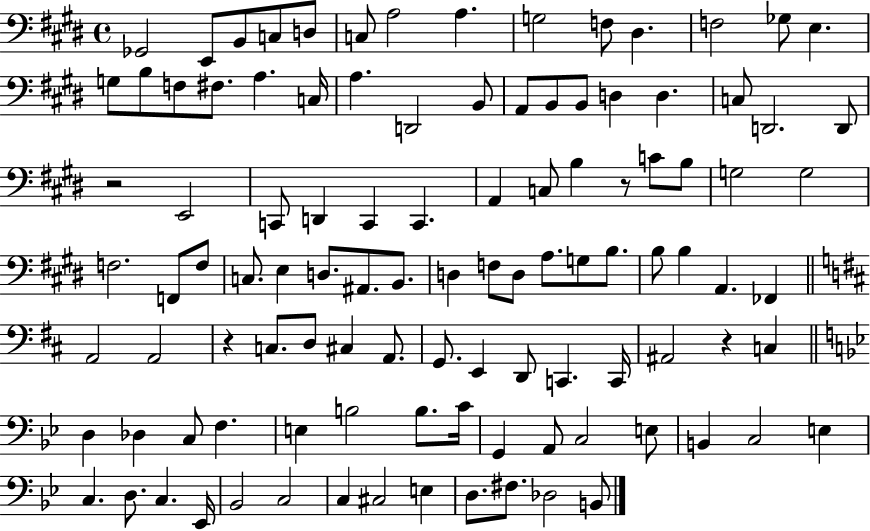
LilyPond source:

{
  \clef bass
  \time 4/4
  \defaultTimeSignature
  \key e \major
  ges,2 e,8 b,8 c8 d8 | c8 a2 a4. | g2 f8 dis4. | f2 ges8 e4. | \break g8 b8 f8 fis8. a4. c16 | a4. d,2 b,8 | a,8 b,8 b,8 d4 d4. | c8 d,2. d,8 | \break r2 e,2 | c,8 d,4 c,4 c,4. | a,4 c8 b4 r8 c'8 b8 | g2 g2 | \break f2. f,8 f8 | c8. e4 d8. ais,8. b,8. | d4 f8 d8 a8. g8 b8. | b8 b4 a,4. fes,4 | \break \bar "||" \break \key d \major a,2 a,2 | r4 c8. d8 cis4 a,8. | g,8. e,4 d,8 c,4. c,16 | ais,2 r4 c4 | \break \bar "||" \break \key bes \major d4 des4 c8 f4. | e4 b2 b8. c'16 | g,4 a,8 c2 e8 | b,4 c2 e4 | \break c4. d8. c4. ees,16 | bes,2 c2 | c4 cis2 e4 | d8. fis8. des2 b,8 | \break \bar "|."
}